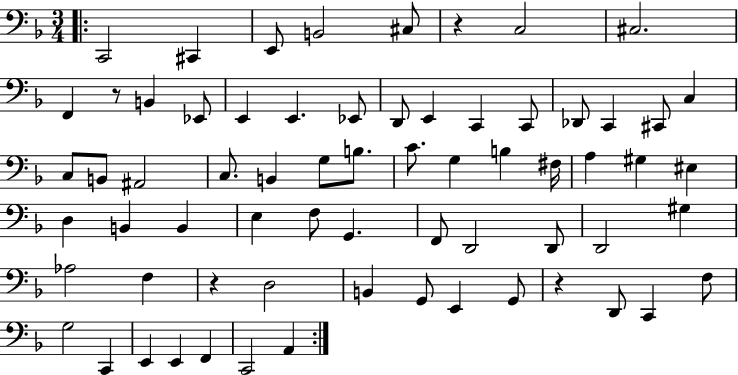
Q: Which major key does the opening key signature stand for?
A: F major